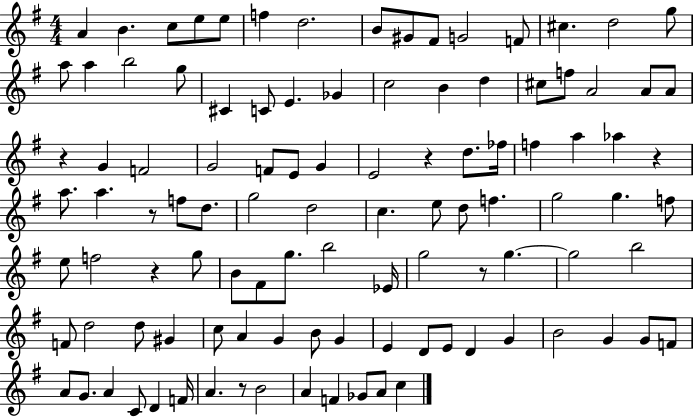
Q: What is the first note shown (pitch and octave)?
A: A4